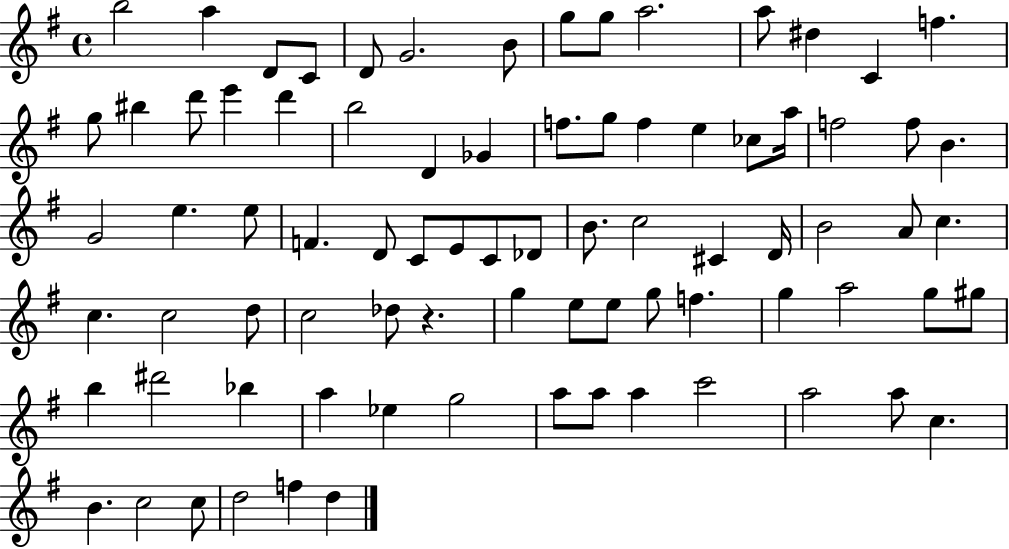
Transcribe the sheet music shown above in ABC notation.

X:1
T:
M:C
L:1/8
K:G
b4 a2 D C | D G6 B | g g a6 | a ^d2 C2 =f3 |
g ^b2 d' e'2 d'2 | b4 D2 _G2 | =f3/2 g =f2 e2 _c a/2 | =f4 =f B3 |
G4 e3 e | =F3 D C E C _D | B3/2 c4 ^C2 D/2 | B4 A c3 |
c3 c4 d | c4 _d z3 | g2 e e g =f3 | g2 a4 g ^g |
b2 ^d'4 _b2 | a2 _e2 g4 | a a a2 c'4 | a4 a c3 |
B3 c4 c | d4 =f2 d2 |]